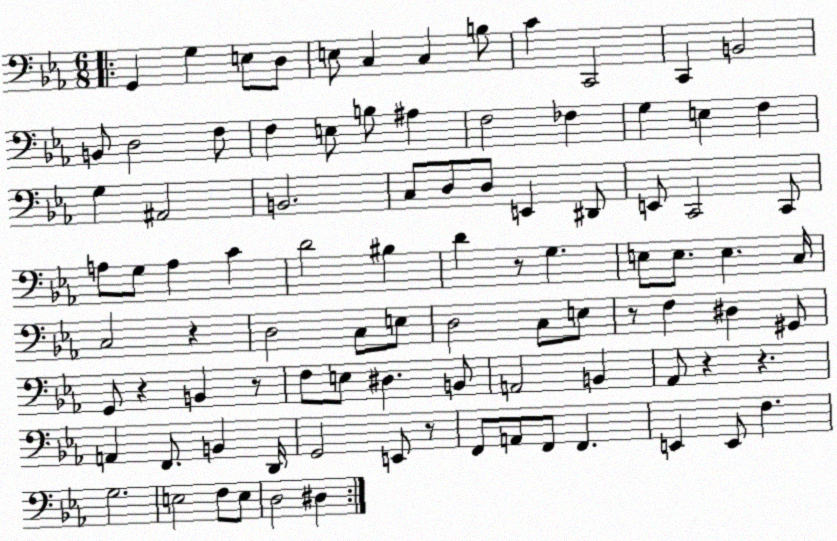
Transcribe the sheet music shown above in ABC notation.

X:1
T:
M:6/8
L:1/8
K:Eb clef=bass
|: G,,2 G,2 =E, D, | =E, C,2 C,2 =B, | C2 C,,4 | C,,2 =B,,4 |
=B,, D,4 F, | F,2 =E, =B, ^A,2 | F,4 _F,2 | G,2 =E,2 F,2 |
G,2 ^A,,4 | =B,,6 | C, D, D, =E,,2 ^D,, | =E,, C,,4 C,, |
=A, G, =A,2 C2 | D4 ^B,2 | D2 z G,3 | =E, =E,3/2 =E,3 C,/2 |
C,4 z2 | D,4 C, =E, | D,4 C, =E, | z F,2 ^D,2 ^G,, |
G,, z2 =B,,2 z | F, =E, ^D,3 =B,, | =A,,4 =B,,2 | A,, z2 z3 |
=A,,2 F,,3/2 =B,,2 D,,/2 | G,,4 =E,, z | F,, =A,, F,, F,,3 | =E,,2 =E,, F,3 |
G,6 | =E,4 F, =E, | D,4 ^D,2 :|